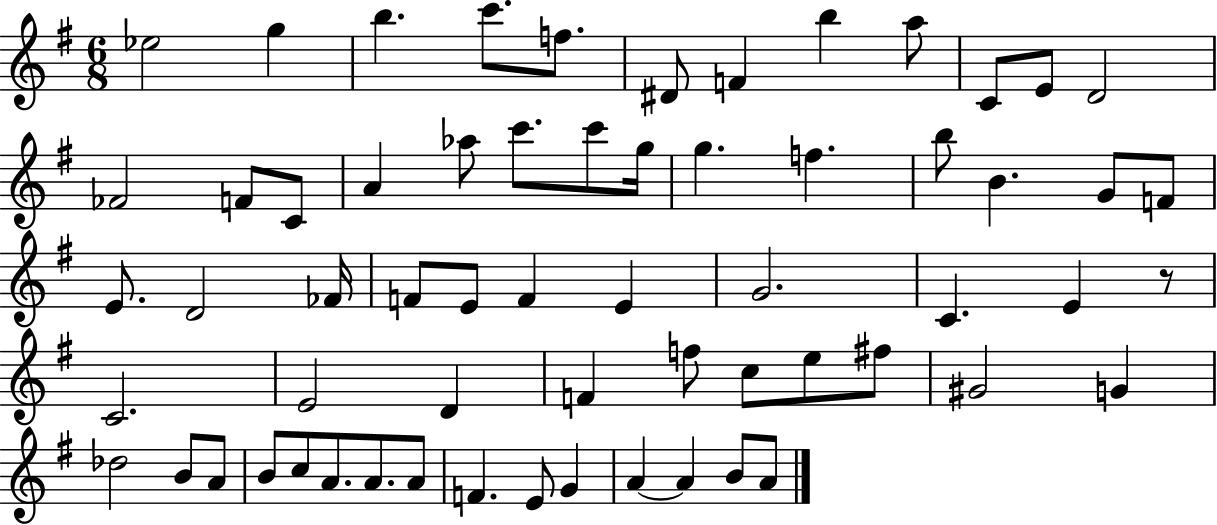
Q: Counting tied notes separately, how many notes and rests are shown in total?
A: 62